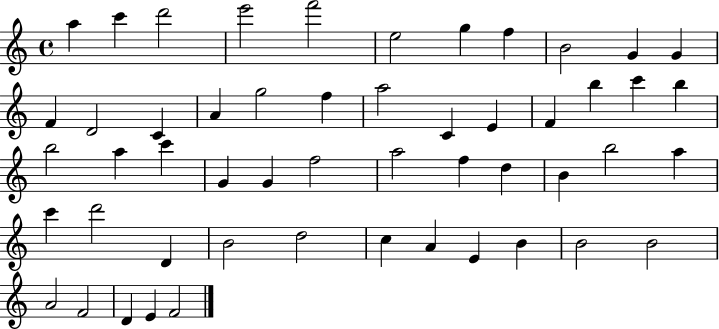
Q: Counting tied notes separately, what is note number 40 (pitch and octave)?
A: B4